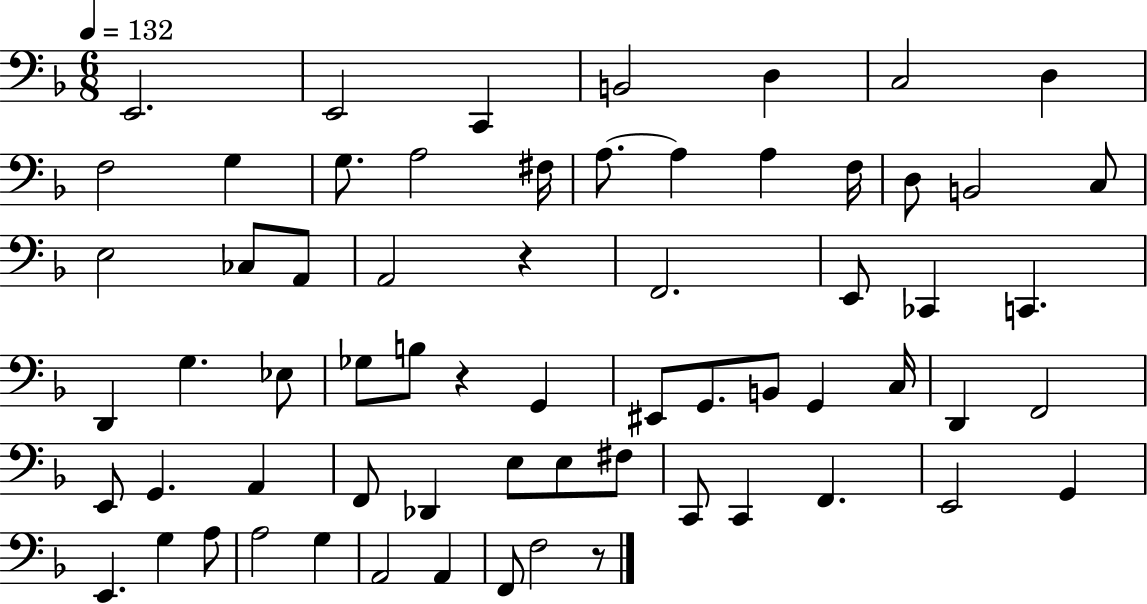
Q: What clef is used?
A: bass